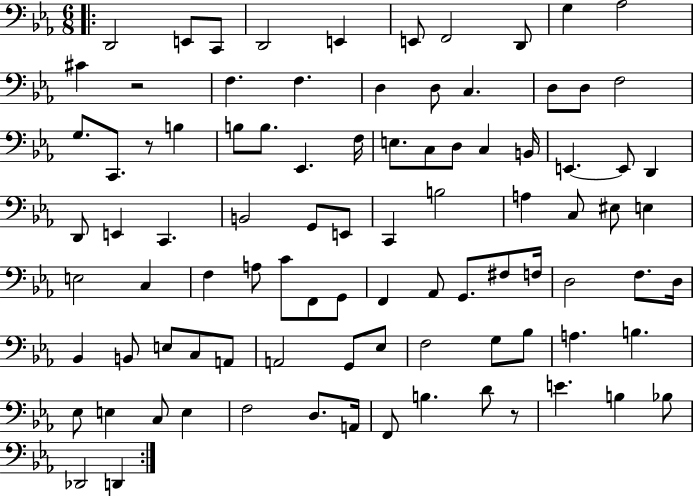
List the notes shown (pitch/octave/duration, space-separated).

D2/h E2/e C2/e D2/h E2/q E2/e F2/h D2/e G3/q Ab3/h C#4/q R/h F3/q. F3/q. D3/q D3/e C3/q. D3/e D3/e F3/h G3/e. C2/e. R/e B3/q B3/e B3/e. Eb2/q. F3/s E3/e. C3/e D3/e C3/q B2/s E2/q. E2/e D2/q D2/e E2/q C2/q. B2/h G2/e E2/e C2/q B3/h A3/q C3/e E#3/e E3/q E3/h C3/q F3/q A3/e C4/e F2/e G2/e F2/q Ab2/e G2/e. F#3/e F3/s D3/h F3/e. D3/s Bb2/q B2/e E3/e C3/e A2/e A2/h G2/e Eb3/e F3/h G3/e Bb3/e A3/q. B3/q. Eb3/e E3/q C3/e E3/q F3/h D3/e. A2/s F2/e B3/q. D4/e R/e E4/q. B3/q Bb3/e Db2/h D2/q